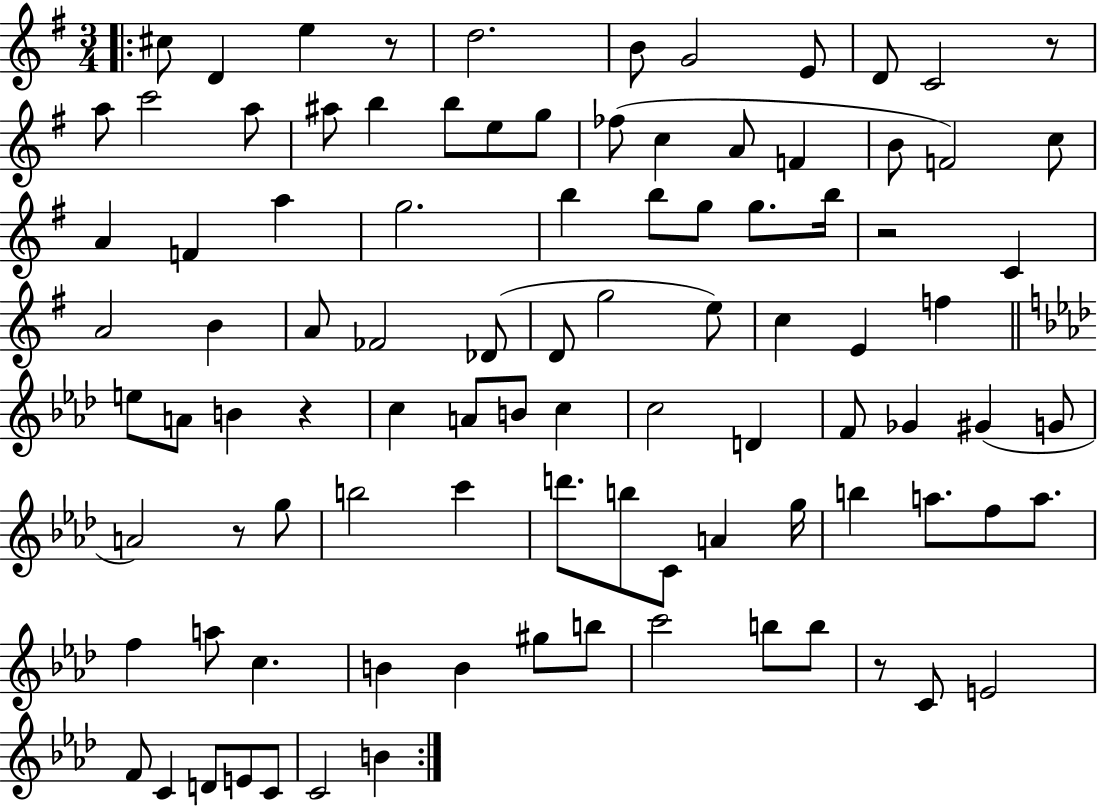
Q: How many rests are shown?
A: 6